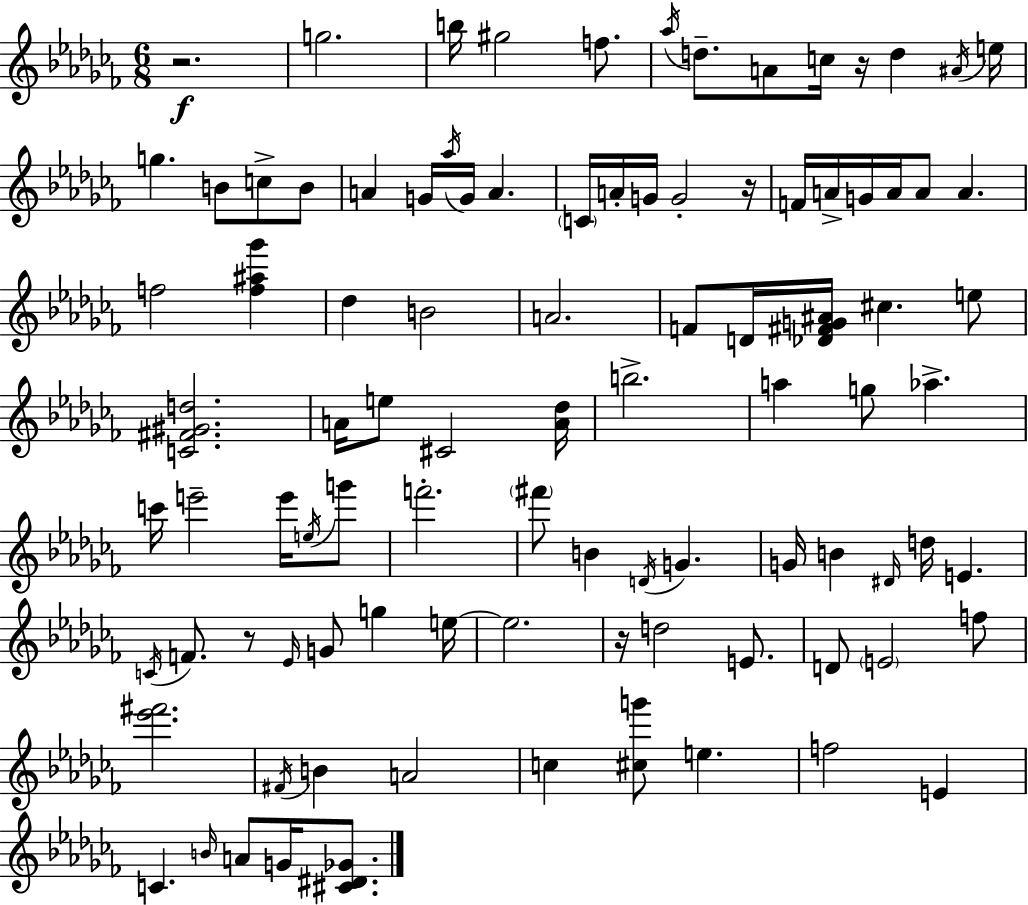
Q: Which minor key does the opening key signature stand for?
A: Ab minor